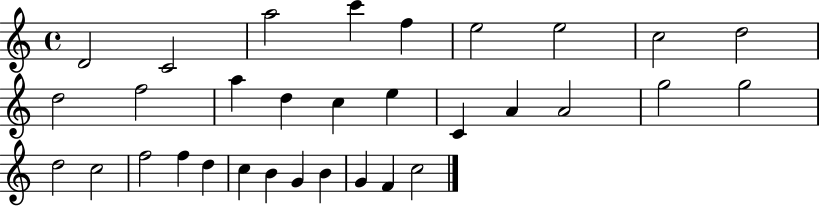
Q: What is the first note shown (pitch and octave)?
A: D4